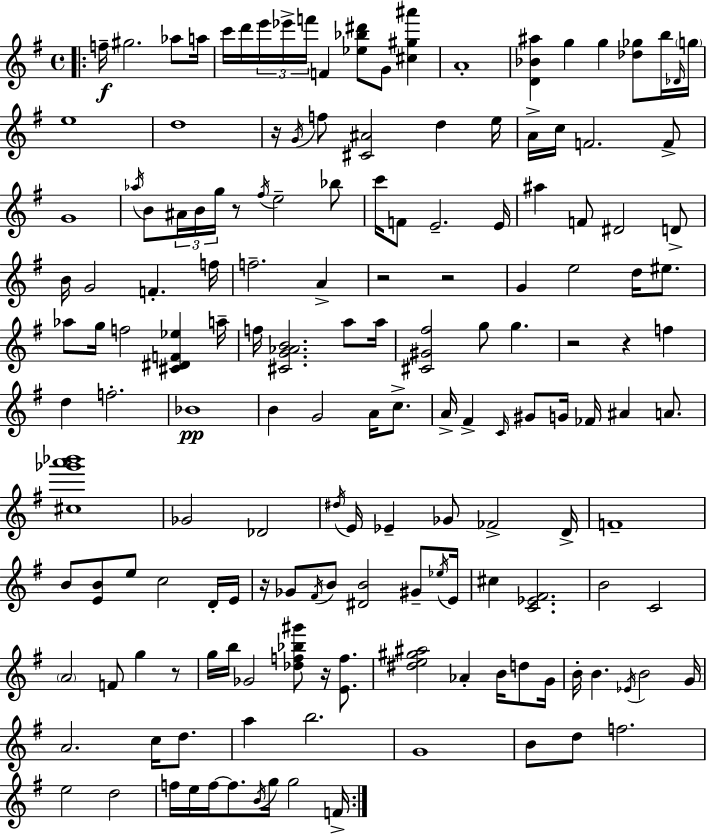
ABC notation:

X:1
T:
M:C
L:1/8
K:Em
|: !f!!tenuto!=f/2 ^g6 _a =a/2 | c'/2 d'/2 (3e'/2 !accent!_e'/2 =f'/2 =F2 [_e_b^d'] G [^c^g^a']2 | .A8 | [D_B^a]2 g2 g2 [_d_g] =b/2 {_D/2} =g/2 |
e8 | d8 | z/2 {/G/2} =f [^C^A]4 d2 e/2 | !accent!A/2 c/2 =F6 !accent!=F |
G8 | {/_a/2} B (3^A/2 B/2 g/2 z {/f/2} !tenuto!e4 _b | c'/2 =F !tenuto!E6 E/2 | ^a2 =F ^D4 !accent!=D |
B/2 G4 .=F3 =f/2 | !tenuto!=f6 !accent!A2 | z4 z4 | G2 e4 d/2 ^e3/2 |
_a g/2 =f4 [^C^D=F_e]2 !tenuto!=a/2 | =f/2 [^CG_AB]6 =a =a/2 | [^C^Gf]4 =g =g3 | z4 z2 =f2 |
d2 .=f6 | !pp!_B8 | B2 G4 A/2 !accent!c3/2 | !accent!A/2 !accent!F2 {C/2} ^G =G/2 _F/2 ^A2 =A3/2 |
[^c_g'a'_b']8 | _G4 _D4 | {/^d/2} E/2 !tenuto!_E2 _G !accent!_F4 !accent!=D/2 | !tenuto!=F8 |
B [EB] e c4 .D/2 E/2 | z/2 _G {/F/2} B [^DB]4 !tenuto!^G {/_e/2} =E/2 | ^c2 [=C_EF]6 | B4 C4 |
A4 =F g2 z | g/2 b/2 _G4 [_d=f_b^g'] z/2 [E=f]3/2 | [^de^g^a]4 ._A2 B/2 =d =G/2 | .B/2 B3 {/_E/2} B4 G/2 |
A6 c/2 d3/2 | a2 b6 | G8 | B d =f6 |
e4 d4 | =f/2 e/2 =f/2- =f3/2 {/B/2} g/2 g4 !accent!=F/2 :|